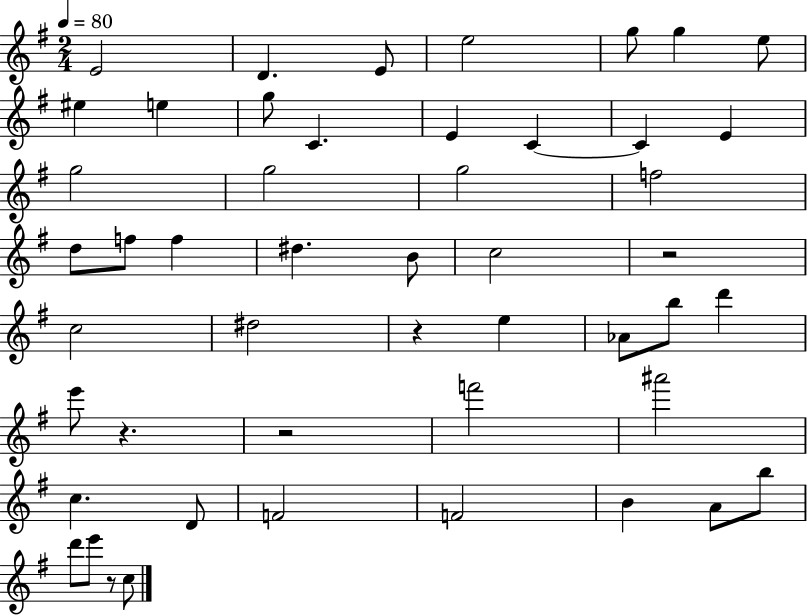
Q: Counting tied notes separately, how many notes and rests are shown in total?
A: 49